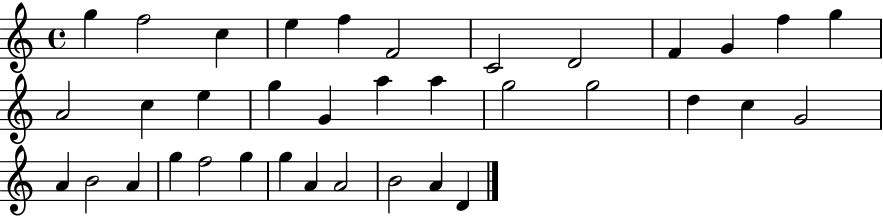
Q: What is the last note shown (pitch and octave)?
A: D4